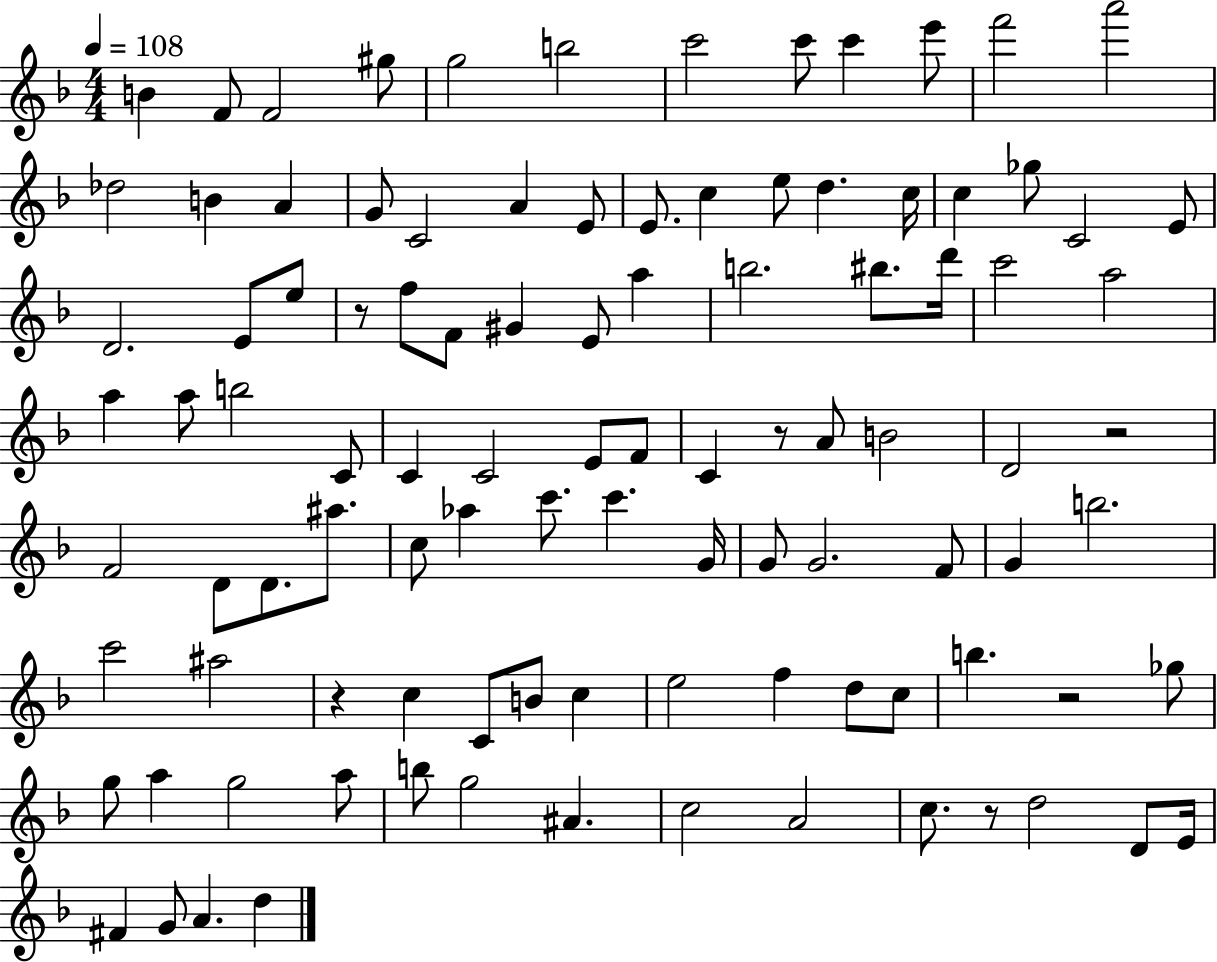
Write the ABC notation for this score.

X:1
T:
M:4/4
L:1/8
Q:1/4=108
K:F
=B2 F F4 ^g | g4 =b4 | c'4 c' c'2 e' | f'4 a'4 |
_d4 =B2 A2 | G C4 A2 E | E3/2 c2 e d3 c/2 | c2 _g C4 E |
D6 E e | z f F ^G2 E a2 | =b6 ^b3/2 d'/2 | c'4 a4 |
a2 a =b4 C | C2 C4 E F | C2 z A =B4 | D4 z4 |
F4 D D3/2 ^a3/2 | c _a2 c'3/2 c'3 G/2 | G G6 F | G2 =b6 |
c'4 ^a4 | z2 c2 C =B c2 | e4 f2 d c | =b3 z4 _g |
g a2 g4 a | =b g4 ^A3 | c4 A4 | c3/2 z d4 D E/2 |
^F2 G A3 d2 |]